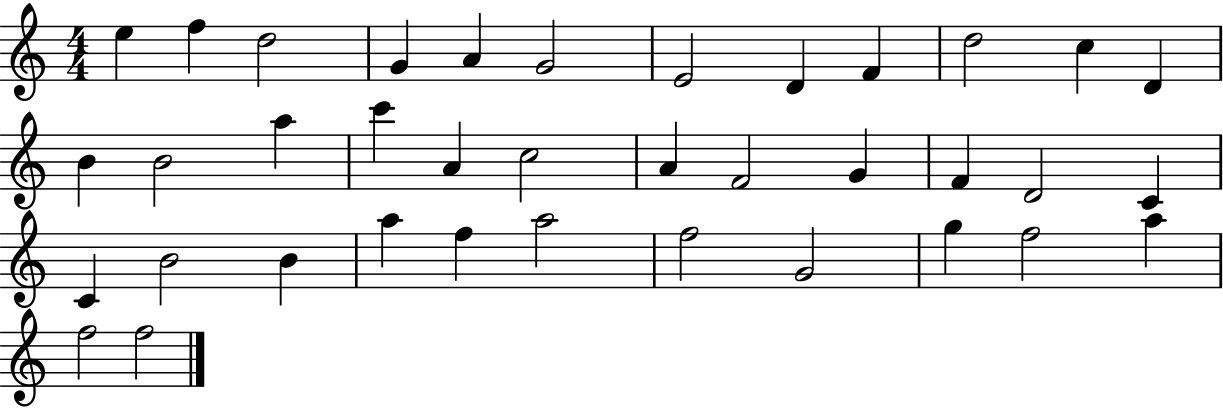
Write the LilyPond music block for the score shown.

{
  \clef treble
  \numericTimeSignature
  \time 4/4
  \key c \major
  e''4 f''4 d''2 | g'4 a'4 g'2 | e'2 d'4 f'4 | d''2 c''4 d'4 | \break b'4 b'2 a''4 | c'''4 a'4 c''2 | a'4 f'2 g'4 | f'4 d'2 c'4 | \break c'4 b'2 b'4 | a''4 f''4 a''2 | f''2 g'2 | g''4 f''2 a''4 | \break f''2 f''2 | \bar "|."
}